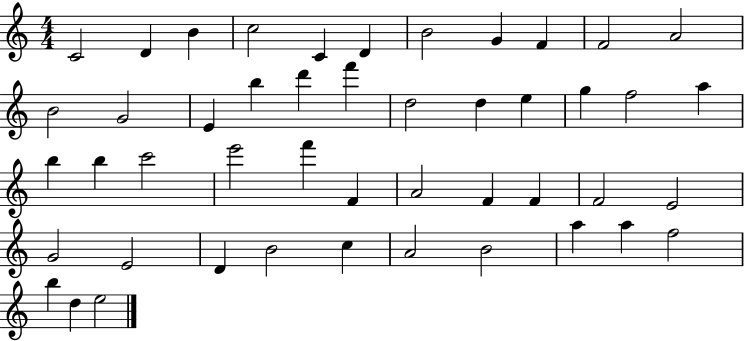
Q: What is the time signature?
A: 4/4